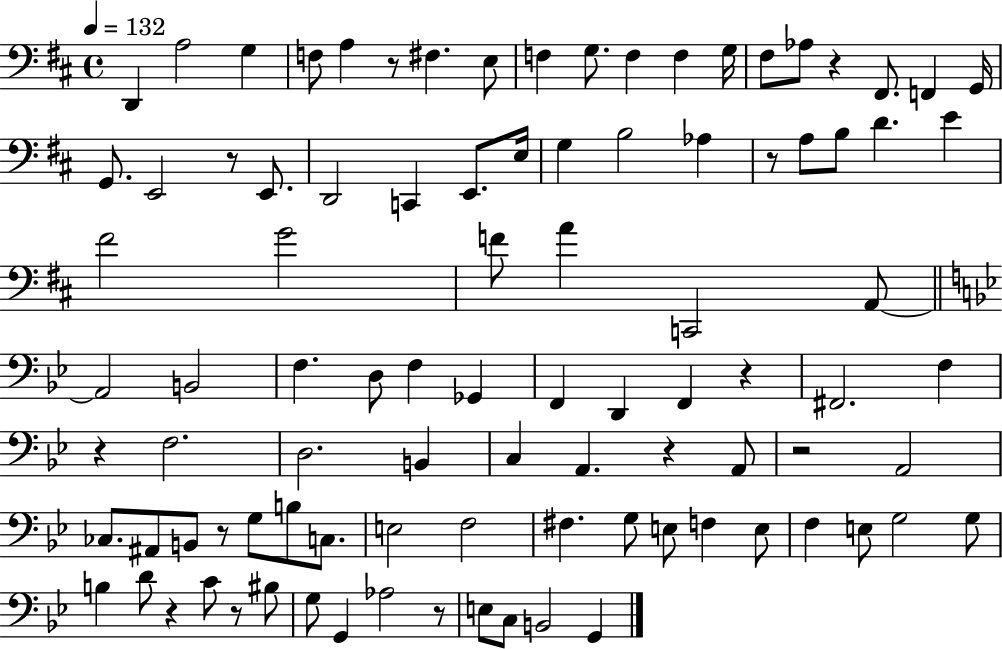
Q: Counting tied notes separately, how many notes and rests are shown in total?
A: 95